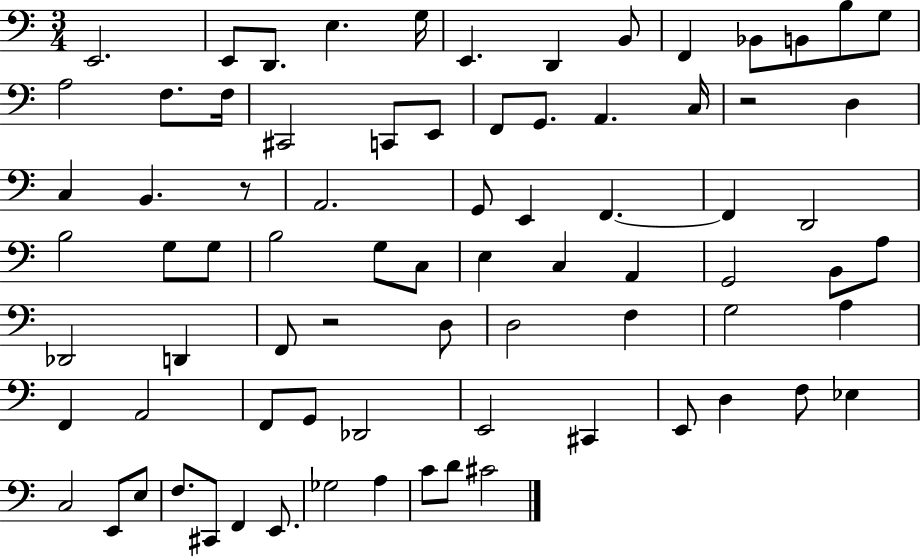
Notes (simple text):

E2/h. E2/e D2/e. E3/q. G3/s E2/q. D2/q B2/e F2/q Bb2/e B2/e B3/e G3/e A3/h F3/e. F3/s C#2/h C2/e E2/e F2/e G2/e. A2/q. C3/s R/h D3/q C3/q B2/q. R/e A2/h. G2/e E2/q F2/q. F2/q D2/h B3/h G3/e G3/e B3/h G3/e C3/e E3/q C3/q A2/q G2/h B2/e A3/e Db2/h D2/q F2/e R/h D3/e D3/h F3/q G3/h A3/q F2/q A2/h F2/e G2/e Db2/h E2/h C#2/q E2/e D3/q F3/e Eb3/q C3/h E2/e E3/e F3/e. C#2/e F2/q E2/e. Gb3/h A3/q C4/e D4/e C#4/h